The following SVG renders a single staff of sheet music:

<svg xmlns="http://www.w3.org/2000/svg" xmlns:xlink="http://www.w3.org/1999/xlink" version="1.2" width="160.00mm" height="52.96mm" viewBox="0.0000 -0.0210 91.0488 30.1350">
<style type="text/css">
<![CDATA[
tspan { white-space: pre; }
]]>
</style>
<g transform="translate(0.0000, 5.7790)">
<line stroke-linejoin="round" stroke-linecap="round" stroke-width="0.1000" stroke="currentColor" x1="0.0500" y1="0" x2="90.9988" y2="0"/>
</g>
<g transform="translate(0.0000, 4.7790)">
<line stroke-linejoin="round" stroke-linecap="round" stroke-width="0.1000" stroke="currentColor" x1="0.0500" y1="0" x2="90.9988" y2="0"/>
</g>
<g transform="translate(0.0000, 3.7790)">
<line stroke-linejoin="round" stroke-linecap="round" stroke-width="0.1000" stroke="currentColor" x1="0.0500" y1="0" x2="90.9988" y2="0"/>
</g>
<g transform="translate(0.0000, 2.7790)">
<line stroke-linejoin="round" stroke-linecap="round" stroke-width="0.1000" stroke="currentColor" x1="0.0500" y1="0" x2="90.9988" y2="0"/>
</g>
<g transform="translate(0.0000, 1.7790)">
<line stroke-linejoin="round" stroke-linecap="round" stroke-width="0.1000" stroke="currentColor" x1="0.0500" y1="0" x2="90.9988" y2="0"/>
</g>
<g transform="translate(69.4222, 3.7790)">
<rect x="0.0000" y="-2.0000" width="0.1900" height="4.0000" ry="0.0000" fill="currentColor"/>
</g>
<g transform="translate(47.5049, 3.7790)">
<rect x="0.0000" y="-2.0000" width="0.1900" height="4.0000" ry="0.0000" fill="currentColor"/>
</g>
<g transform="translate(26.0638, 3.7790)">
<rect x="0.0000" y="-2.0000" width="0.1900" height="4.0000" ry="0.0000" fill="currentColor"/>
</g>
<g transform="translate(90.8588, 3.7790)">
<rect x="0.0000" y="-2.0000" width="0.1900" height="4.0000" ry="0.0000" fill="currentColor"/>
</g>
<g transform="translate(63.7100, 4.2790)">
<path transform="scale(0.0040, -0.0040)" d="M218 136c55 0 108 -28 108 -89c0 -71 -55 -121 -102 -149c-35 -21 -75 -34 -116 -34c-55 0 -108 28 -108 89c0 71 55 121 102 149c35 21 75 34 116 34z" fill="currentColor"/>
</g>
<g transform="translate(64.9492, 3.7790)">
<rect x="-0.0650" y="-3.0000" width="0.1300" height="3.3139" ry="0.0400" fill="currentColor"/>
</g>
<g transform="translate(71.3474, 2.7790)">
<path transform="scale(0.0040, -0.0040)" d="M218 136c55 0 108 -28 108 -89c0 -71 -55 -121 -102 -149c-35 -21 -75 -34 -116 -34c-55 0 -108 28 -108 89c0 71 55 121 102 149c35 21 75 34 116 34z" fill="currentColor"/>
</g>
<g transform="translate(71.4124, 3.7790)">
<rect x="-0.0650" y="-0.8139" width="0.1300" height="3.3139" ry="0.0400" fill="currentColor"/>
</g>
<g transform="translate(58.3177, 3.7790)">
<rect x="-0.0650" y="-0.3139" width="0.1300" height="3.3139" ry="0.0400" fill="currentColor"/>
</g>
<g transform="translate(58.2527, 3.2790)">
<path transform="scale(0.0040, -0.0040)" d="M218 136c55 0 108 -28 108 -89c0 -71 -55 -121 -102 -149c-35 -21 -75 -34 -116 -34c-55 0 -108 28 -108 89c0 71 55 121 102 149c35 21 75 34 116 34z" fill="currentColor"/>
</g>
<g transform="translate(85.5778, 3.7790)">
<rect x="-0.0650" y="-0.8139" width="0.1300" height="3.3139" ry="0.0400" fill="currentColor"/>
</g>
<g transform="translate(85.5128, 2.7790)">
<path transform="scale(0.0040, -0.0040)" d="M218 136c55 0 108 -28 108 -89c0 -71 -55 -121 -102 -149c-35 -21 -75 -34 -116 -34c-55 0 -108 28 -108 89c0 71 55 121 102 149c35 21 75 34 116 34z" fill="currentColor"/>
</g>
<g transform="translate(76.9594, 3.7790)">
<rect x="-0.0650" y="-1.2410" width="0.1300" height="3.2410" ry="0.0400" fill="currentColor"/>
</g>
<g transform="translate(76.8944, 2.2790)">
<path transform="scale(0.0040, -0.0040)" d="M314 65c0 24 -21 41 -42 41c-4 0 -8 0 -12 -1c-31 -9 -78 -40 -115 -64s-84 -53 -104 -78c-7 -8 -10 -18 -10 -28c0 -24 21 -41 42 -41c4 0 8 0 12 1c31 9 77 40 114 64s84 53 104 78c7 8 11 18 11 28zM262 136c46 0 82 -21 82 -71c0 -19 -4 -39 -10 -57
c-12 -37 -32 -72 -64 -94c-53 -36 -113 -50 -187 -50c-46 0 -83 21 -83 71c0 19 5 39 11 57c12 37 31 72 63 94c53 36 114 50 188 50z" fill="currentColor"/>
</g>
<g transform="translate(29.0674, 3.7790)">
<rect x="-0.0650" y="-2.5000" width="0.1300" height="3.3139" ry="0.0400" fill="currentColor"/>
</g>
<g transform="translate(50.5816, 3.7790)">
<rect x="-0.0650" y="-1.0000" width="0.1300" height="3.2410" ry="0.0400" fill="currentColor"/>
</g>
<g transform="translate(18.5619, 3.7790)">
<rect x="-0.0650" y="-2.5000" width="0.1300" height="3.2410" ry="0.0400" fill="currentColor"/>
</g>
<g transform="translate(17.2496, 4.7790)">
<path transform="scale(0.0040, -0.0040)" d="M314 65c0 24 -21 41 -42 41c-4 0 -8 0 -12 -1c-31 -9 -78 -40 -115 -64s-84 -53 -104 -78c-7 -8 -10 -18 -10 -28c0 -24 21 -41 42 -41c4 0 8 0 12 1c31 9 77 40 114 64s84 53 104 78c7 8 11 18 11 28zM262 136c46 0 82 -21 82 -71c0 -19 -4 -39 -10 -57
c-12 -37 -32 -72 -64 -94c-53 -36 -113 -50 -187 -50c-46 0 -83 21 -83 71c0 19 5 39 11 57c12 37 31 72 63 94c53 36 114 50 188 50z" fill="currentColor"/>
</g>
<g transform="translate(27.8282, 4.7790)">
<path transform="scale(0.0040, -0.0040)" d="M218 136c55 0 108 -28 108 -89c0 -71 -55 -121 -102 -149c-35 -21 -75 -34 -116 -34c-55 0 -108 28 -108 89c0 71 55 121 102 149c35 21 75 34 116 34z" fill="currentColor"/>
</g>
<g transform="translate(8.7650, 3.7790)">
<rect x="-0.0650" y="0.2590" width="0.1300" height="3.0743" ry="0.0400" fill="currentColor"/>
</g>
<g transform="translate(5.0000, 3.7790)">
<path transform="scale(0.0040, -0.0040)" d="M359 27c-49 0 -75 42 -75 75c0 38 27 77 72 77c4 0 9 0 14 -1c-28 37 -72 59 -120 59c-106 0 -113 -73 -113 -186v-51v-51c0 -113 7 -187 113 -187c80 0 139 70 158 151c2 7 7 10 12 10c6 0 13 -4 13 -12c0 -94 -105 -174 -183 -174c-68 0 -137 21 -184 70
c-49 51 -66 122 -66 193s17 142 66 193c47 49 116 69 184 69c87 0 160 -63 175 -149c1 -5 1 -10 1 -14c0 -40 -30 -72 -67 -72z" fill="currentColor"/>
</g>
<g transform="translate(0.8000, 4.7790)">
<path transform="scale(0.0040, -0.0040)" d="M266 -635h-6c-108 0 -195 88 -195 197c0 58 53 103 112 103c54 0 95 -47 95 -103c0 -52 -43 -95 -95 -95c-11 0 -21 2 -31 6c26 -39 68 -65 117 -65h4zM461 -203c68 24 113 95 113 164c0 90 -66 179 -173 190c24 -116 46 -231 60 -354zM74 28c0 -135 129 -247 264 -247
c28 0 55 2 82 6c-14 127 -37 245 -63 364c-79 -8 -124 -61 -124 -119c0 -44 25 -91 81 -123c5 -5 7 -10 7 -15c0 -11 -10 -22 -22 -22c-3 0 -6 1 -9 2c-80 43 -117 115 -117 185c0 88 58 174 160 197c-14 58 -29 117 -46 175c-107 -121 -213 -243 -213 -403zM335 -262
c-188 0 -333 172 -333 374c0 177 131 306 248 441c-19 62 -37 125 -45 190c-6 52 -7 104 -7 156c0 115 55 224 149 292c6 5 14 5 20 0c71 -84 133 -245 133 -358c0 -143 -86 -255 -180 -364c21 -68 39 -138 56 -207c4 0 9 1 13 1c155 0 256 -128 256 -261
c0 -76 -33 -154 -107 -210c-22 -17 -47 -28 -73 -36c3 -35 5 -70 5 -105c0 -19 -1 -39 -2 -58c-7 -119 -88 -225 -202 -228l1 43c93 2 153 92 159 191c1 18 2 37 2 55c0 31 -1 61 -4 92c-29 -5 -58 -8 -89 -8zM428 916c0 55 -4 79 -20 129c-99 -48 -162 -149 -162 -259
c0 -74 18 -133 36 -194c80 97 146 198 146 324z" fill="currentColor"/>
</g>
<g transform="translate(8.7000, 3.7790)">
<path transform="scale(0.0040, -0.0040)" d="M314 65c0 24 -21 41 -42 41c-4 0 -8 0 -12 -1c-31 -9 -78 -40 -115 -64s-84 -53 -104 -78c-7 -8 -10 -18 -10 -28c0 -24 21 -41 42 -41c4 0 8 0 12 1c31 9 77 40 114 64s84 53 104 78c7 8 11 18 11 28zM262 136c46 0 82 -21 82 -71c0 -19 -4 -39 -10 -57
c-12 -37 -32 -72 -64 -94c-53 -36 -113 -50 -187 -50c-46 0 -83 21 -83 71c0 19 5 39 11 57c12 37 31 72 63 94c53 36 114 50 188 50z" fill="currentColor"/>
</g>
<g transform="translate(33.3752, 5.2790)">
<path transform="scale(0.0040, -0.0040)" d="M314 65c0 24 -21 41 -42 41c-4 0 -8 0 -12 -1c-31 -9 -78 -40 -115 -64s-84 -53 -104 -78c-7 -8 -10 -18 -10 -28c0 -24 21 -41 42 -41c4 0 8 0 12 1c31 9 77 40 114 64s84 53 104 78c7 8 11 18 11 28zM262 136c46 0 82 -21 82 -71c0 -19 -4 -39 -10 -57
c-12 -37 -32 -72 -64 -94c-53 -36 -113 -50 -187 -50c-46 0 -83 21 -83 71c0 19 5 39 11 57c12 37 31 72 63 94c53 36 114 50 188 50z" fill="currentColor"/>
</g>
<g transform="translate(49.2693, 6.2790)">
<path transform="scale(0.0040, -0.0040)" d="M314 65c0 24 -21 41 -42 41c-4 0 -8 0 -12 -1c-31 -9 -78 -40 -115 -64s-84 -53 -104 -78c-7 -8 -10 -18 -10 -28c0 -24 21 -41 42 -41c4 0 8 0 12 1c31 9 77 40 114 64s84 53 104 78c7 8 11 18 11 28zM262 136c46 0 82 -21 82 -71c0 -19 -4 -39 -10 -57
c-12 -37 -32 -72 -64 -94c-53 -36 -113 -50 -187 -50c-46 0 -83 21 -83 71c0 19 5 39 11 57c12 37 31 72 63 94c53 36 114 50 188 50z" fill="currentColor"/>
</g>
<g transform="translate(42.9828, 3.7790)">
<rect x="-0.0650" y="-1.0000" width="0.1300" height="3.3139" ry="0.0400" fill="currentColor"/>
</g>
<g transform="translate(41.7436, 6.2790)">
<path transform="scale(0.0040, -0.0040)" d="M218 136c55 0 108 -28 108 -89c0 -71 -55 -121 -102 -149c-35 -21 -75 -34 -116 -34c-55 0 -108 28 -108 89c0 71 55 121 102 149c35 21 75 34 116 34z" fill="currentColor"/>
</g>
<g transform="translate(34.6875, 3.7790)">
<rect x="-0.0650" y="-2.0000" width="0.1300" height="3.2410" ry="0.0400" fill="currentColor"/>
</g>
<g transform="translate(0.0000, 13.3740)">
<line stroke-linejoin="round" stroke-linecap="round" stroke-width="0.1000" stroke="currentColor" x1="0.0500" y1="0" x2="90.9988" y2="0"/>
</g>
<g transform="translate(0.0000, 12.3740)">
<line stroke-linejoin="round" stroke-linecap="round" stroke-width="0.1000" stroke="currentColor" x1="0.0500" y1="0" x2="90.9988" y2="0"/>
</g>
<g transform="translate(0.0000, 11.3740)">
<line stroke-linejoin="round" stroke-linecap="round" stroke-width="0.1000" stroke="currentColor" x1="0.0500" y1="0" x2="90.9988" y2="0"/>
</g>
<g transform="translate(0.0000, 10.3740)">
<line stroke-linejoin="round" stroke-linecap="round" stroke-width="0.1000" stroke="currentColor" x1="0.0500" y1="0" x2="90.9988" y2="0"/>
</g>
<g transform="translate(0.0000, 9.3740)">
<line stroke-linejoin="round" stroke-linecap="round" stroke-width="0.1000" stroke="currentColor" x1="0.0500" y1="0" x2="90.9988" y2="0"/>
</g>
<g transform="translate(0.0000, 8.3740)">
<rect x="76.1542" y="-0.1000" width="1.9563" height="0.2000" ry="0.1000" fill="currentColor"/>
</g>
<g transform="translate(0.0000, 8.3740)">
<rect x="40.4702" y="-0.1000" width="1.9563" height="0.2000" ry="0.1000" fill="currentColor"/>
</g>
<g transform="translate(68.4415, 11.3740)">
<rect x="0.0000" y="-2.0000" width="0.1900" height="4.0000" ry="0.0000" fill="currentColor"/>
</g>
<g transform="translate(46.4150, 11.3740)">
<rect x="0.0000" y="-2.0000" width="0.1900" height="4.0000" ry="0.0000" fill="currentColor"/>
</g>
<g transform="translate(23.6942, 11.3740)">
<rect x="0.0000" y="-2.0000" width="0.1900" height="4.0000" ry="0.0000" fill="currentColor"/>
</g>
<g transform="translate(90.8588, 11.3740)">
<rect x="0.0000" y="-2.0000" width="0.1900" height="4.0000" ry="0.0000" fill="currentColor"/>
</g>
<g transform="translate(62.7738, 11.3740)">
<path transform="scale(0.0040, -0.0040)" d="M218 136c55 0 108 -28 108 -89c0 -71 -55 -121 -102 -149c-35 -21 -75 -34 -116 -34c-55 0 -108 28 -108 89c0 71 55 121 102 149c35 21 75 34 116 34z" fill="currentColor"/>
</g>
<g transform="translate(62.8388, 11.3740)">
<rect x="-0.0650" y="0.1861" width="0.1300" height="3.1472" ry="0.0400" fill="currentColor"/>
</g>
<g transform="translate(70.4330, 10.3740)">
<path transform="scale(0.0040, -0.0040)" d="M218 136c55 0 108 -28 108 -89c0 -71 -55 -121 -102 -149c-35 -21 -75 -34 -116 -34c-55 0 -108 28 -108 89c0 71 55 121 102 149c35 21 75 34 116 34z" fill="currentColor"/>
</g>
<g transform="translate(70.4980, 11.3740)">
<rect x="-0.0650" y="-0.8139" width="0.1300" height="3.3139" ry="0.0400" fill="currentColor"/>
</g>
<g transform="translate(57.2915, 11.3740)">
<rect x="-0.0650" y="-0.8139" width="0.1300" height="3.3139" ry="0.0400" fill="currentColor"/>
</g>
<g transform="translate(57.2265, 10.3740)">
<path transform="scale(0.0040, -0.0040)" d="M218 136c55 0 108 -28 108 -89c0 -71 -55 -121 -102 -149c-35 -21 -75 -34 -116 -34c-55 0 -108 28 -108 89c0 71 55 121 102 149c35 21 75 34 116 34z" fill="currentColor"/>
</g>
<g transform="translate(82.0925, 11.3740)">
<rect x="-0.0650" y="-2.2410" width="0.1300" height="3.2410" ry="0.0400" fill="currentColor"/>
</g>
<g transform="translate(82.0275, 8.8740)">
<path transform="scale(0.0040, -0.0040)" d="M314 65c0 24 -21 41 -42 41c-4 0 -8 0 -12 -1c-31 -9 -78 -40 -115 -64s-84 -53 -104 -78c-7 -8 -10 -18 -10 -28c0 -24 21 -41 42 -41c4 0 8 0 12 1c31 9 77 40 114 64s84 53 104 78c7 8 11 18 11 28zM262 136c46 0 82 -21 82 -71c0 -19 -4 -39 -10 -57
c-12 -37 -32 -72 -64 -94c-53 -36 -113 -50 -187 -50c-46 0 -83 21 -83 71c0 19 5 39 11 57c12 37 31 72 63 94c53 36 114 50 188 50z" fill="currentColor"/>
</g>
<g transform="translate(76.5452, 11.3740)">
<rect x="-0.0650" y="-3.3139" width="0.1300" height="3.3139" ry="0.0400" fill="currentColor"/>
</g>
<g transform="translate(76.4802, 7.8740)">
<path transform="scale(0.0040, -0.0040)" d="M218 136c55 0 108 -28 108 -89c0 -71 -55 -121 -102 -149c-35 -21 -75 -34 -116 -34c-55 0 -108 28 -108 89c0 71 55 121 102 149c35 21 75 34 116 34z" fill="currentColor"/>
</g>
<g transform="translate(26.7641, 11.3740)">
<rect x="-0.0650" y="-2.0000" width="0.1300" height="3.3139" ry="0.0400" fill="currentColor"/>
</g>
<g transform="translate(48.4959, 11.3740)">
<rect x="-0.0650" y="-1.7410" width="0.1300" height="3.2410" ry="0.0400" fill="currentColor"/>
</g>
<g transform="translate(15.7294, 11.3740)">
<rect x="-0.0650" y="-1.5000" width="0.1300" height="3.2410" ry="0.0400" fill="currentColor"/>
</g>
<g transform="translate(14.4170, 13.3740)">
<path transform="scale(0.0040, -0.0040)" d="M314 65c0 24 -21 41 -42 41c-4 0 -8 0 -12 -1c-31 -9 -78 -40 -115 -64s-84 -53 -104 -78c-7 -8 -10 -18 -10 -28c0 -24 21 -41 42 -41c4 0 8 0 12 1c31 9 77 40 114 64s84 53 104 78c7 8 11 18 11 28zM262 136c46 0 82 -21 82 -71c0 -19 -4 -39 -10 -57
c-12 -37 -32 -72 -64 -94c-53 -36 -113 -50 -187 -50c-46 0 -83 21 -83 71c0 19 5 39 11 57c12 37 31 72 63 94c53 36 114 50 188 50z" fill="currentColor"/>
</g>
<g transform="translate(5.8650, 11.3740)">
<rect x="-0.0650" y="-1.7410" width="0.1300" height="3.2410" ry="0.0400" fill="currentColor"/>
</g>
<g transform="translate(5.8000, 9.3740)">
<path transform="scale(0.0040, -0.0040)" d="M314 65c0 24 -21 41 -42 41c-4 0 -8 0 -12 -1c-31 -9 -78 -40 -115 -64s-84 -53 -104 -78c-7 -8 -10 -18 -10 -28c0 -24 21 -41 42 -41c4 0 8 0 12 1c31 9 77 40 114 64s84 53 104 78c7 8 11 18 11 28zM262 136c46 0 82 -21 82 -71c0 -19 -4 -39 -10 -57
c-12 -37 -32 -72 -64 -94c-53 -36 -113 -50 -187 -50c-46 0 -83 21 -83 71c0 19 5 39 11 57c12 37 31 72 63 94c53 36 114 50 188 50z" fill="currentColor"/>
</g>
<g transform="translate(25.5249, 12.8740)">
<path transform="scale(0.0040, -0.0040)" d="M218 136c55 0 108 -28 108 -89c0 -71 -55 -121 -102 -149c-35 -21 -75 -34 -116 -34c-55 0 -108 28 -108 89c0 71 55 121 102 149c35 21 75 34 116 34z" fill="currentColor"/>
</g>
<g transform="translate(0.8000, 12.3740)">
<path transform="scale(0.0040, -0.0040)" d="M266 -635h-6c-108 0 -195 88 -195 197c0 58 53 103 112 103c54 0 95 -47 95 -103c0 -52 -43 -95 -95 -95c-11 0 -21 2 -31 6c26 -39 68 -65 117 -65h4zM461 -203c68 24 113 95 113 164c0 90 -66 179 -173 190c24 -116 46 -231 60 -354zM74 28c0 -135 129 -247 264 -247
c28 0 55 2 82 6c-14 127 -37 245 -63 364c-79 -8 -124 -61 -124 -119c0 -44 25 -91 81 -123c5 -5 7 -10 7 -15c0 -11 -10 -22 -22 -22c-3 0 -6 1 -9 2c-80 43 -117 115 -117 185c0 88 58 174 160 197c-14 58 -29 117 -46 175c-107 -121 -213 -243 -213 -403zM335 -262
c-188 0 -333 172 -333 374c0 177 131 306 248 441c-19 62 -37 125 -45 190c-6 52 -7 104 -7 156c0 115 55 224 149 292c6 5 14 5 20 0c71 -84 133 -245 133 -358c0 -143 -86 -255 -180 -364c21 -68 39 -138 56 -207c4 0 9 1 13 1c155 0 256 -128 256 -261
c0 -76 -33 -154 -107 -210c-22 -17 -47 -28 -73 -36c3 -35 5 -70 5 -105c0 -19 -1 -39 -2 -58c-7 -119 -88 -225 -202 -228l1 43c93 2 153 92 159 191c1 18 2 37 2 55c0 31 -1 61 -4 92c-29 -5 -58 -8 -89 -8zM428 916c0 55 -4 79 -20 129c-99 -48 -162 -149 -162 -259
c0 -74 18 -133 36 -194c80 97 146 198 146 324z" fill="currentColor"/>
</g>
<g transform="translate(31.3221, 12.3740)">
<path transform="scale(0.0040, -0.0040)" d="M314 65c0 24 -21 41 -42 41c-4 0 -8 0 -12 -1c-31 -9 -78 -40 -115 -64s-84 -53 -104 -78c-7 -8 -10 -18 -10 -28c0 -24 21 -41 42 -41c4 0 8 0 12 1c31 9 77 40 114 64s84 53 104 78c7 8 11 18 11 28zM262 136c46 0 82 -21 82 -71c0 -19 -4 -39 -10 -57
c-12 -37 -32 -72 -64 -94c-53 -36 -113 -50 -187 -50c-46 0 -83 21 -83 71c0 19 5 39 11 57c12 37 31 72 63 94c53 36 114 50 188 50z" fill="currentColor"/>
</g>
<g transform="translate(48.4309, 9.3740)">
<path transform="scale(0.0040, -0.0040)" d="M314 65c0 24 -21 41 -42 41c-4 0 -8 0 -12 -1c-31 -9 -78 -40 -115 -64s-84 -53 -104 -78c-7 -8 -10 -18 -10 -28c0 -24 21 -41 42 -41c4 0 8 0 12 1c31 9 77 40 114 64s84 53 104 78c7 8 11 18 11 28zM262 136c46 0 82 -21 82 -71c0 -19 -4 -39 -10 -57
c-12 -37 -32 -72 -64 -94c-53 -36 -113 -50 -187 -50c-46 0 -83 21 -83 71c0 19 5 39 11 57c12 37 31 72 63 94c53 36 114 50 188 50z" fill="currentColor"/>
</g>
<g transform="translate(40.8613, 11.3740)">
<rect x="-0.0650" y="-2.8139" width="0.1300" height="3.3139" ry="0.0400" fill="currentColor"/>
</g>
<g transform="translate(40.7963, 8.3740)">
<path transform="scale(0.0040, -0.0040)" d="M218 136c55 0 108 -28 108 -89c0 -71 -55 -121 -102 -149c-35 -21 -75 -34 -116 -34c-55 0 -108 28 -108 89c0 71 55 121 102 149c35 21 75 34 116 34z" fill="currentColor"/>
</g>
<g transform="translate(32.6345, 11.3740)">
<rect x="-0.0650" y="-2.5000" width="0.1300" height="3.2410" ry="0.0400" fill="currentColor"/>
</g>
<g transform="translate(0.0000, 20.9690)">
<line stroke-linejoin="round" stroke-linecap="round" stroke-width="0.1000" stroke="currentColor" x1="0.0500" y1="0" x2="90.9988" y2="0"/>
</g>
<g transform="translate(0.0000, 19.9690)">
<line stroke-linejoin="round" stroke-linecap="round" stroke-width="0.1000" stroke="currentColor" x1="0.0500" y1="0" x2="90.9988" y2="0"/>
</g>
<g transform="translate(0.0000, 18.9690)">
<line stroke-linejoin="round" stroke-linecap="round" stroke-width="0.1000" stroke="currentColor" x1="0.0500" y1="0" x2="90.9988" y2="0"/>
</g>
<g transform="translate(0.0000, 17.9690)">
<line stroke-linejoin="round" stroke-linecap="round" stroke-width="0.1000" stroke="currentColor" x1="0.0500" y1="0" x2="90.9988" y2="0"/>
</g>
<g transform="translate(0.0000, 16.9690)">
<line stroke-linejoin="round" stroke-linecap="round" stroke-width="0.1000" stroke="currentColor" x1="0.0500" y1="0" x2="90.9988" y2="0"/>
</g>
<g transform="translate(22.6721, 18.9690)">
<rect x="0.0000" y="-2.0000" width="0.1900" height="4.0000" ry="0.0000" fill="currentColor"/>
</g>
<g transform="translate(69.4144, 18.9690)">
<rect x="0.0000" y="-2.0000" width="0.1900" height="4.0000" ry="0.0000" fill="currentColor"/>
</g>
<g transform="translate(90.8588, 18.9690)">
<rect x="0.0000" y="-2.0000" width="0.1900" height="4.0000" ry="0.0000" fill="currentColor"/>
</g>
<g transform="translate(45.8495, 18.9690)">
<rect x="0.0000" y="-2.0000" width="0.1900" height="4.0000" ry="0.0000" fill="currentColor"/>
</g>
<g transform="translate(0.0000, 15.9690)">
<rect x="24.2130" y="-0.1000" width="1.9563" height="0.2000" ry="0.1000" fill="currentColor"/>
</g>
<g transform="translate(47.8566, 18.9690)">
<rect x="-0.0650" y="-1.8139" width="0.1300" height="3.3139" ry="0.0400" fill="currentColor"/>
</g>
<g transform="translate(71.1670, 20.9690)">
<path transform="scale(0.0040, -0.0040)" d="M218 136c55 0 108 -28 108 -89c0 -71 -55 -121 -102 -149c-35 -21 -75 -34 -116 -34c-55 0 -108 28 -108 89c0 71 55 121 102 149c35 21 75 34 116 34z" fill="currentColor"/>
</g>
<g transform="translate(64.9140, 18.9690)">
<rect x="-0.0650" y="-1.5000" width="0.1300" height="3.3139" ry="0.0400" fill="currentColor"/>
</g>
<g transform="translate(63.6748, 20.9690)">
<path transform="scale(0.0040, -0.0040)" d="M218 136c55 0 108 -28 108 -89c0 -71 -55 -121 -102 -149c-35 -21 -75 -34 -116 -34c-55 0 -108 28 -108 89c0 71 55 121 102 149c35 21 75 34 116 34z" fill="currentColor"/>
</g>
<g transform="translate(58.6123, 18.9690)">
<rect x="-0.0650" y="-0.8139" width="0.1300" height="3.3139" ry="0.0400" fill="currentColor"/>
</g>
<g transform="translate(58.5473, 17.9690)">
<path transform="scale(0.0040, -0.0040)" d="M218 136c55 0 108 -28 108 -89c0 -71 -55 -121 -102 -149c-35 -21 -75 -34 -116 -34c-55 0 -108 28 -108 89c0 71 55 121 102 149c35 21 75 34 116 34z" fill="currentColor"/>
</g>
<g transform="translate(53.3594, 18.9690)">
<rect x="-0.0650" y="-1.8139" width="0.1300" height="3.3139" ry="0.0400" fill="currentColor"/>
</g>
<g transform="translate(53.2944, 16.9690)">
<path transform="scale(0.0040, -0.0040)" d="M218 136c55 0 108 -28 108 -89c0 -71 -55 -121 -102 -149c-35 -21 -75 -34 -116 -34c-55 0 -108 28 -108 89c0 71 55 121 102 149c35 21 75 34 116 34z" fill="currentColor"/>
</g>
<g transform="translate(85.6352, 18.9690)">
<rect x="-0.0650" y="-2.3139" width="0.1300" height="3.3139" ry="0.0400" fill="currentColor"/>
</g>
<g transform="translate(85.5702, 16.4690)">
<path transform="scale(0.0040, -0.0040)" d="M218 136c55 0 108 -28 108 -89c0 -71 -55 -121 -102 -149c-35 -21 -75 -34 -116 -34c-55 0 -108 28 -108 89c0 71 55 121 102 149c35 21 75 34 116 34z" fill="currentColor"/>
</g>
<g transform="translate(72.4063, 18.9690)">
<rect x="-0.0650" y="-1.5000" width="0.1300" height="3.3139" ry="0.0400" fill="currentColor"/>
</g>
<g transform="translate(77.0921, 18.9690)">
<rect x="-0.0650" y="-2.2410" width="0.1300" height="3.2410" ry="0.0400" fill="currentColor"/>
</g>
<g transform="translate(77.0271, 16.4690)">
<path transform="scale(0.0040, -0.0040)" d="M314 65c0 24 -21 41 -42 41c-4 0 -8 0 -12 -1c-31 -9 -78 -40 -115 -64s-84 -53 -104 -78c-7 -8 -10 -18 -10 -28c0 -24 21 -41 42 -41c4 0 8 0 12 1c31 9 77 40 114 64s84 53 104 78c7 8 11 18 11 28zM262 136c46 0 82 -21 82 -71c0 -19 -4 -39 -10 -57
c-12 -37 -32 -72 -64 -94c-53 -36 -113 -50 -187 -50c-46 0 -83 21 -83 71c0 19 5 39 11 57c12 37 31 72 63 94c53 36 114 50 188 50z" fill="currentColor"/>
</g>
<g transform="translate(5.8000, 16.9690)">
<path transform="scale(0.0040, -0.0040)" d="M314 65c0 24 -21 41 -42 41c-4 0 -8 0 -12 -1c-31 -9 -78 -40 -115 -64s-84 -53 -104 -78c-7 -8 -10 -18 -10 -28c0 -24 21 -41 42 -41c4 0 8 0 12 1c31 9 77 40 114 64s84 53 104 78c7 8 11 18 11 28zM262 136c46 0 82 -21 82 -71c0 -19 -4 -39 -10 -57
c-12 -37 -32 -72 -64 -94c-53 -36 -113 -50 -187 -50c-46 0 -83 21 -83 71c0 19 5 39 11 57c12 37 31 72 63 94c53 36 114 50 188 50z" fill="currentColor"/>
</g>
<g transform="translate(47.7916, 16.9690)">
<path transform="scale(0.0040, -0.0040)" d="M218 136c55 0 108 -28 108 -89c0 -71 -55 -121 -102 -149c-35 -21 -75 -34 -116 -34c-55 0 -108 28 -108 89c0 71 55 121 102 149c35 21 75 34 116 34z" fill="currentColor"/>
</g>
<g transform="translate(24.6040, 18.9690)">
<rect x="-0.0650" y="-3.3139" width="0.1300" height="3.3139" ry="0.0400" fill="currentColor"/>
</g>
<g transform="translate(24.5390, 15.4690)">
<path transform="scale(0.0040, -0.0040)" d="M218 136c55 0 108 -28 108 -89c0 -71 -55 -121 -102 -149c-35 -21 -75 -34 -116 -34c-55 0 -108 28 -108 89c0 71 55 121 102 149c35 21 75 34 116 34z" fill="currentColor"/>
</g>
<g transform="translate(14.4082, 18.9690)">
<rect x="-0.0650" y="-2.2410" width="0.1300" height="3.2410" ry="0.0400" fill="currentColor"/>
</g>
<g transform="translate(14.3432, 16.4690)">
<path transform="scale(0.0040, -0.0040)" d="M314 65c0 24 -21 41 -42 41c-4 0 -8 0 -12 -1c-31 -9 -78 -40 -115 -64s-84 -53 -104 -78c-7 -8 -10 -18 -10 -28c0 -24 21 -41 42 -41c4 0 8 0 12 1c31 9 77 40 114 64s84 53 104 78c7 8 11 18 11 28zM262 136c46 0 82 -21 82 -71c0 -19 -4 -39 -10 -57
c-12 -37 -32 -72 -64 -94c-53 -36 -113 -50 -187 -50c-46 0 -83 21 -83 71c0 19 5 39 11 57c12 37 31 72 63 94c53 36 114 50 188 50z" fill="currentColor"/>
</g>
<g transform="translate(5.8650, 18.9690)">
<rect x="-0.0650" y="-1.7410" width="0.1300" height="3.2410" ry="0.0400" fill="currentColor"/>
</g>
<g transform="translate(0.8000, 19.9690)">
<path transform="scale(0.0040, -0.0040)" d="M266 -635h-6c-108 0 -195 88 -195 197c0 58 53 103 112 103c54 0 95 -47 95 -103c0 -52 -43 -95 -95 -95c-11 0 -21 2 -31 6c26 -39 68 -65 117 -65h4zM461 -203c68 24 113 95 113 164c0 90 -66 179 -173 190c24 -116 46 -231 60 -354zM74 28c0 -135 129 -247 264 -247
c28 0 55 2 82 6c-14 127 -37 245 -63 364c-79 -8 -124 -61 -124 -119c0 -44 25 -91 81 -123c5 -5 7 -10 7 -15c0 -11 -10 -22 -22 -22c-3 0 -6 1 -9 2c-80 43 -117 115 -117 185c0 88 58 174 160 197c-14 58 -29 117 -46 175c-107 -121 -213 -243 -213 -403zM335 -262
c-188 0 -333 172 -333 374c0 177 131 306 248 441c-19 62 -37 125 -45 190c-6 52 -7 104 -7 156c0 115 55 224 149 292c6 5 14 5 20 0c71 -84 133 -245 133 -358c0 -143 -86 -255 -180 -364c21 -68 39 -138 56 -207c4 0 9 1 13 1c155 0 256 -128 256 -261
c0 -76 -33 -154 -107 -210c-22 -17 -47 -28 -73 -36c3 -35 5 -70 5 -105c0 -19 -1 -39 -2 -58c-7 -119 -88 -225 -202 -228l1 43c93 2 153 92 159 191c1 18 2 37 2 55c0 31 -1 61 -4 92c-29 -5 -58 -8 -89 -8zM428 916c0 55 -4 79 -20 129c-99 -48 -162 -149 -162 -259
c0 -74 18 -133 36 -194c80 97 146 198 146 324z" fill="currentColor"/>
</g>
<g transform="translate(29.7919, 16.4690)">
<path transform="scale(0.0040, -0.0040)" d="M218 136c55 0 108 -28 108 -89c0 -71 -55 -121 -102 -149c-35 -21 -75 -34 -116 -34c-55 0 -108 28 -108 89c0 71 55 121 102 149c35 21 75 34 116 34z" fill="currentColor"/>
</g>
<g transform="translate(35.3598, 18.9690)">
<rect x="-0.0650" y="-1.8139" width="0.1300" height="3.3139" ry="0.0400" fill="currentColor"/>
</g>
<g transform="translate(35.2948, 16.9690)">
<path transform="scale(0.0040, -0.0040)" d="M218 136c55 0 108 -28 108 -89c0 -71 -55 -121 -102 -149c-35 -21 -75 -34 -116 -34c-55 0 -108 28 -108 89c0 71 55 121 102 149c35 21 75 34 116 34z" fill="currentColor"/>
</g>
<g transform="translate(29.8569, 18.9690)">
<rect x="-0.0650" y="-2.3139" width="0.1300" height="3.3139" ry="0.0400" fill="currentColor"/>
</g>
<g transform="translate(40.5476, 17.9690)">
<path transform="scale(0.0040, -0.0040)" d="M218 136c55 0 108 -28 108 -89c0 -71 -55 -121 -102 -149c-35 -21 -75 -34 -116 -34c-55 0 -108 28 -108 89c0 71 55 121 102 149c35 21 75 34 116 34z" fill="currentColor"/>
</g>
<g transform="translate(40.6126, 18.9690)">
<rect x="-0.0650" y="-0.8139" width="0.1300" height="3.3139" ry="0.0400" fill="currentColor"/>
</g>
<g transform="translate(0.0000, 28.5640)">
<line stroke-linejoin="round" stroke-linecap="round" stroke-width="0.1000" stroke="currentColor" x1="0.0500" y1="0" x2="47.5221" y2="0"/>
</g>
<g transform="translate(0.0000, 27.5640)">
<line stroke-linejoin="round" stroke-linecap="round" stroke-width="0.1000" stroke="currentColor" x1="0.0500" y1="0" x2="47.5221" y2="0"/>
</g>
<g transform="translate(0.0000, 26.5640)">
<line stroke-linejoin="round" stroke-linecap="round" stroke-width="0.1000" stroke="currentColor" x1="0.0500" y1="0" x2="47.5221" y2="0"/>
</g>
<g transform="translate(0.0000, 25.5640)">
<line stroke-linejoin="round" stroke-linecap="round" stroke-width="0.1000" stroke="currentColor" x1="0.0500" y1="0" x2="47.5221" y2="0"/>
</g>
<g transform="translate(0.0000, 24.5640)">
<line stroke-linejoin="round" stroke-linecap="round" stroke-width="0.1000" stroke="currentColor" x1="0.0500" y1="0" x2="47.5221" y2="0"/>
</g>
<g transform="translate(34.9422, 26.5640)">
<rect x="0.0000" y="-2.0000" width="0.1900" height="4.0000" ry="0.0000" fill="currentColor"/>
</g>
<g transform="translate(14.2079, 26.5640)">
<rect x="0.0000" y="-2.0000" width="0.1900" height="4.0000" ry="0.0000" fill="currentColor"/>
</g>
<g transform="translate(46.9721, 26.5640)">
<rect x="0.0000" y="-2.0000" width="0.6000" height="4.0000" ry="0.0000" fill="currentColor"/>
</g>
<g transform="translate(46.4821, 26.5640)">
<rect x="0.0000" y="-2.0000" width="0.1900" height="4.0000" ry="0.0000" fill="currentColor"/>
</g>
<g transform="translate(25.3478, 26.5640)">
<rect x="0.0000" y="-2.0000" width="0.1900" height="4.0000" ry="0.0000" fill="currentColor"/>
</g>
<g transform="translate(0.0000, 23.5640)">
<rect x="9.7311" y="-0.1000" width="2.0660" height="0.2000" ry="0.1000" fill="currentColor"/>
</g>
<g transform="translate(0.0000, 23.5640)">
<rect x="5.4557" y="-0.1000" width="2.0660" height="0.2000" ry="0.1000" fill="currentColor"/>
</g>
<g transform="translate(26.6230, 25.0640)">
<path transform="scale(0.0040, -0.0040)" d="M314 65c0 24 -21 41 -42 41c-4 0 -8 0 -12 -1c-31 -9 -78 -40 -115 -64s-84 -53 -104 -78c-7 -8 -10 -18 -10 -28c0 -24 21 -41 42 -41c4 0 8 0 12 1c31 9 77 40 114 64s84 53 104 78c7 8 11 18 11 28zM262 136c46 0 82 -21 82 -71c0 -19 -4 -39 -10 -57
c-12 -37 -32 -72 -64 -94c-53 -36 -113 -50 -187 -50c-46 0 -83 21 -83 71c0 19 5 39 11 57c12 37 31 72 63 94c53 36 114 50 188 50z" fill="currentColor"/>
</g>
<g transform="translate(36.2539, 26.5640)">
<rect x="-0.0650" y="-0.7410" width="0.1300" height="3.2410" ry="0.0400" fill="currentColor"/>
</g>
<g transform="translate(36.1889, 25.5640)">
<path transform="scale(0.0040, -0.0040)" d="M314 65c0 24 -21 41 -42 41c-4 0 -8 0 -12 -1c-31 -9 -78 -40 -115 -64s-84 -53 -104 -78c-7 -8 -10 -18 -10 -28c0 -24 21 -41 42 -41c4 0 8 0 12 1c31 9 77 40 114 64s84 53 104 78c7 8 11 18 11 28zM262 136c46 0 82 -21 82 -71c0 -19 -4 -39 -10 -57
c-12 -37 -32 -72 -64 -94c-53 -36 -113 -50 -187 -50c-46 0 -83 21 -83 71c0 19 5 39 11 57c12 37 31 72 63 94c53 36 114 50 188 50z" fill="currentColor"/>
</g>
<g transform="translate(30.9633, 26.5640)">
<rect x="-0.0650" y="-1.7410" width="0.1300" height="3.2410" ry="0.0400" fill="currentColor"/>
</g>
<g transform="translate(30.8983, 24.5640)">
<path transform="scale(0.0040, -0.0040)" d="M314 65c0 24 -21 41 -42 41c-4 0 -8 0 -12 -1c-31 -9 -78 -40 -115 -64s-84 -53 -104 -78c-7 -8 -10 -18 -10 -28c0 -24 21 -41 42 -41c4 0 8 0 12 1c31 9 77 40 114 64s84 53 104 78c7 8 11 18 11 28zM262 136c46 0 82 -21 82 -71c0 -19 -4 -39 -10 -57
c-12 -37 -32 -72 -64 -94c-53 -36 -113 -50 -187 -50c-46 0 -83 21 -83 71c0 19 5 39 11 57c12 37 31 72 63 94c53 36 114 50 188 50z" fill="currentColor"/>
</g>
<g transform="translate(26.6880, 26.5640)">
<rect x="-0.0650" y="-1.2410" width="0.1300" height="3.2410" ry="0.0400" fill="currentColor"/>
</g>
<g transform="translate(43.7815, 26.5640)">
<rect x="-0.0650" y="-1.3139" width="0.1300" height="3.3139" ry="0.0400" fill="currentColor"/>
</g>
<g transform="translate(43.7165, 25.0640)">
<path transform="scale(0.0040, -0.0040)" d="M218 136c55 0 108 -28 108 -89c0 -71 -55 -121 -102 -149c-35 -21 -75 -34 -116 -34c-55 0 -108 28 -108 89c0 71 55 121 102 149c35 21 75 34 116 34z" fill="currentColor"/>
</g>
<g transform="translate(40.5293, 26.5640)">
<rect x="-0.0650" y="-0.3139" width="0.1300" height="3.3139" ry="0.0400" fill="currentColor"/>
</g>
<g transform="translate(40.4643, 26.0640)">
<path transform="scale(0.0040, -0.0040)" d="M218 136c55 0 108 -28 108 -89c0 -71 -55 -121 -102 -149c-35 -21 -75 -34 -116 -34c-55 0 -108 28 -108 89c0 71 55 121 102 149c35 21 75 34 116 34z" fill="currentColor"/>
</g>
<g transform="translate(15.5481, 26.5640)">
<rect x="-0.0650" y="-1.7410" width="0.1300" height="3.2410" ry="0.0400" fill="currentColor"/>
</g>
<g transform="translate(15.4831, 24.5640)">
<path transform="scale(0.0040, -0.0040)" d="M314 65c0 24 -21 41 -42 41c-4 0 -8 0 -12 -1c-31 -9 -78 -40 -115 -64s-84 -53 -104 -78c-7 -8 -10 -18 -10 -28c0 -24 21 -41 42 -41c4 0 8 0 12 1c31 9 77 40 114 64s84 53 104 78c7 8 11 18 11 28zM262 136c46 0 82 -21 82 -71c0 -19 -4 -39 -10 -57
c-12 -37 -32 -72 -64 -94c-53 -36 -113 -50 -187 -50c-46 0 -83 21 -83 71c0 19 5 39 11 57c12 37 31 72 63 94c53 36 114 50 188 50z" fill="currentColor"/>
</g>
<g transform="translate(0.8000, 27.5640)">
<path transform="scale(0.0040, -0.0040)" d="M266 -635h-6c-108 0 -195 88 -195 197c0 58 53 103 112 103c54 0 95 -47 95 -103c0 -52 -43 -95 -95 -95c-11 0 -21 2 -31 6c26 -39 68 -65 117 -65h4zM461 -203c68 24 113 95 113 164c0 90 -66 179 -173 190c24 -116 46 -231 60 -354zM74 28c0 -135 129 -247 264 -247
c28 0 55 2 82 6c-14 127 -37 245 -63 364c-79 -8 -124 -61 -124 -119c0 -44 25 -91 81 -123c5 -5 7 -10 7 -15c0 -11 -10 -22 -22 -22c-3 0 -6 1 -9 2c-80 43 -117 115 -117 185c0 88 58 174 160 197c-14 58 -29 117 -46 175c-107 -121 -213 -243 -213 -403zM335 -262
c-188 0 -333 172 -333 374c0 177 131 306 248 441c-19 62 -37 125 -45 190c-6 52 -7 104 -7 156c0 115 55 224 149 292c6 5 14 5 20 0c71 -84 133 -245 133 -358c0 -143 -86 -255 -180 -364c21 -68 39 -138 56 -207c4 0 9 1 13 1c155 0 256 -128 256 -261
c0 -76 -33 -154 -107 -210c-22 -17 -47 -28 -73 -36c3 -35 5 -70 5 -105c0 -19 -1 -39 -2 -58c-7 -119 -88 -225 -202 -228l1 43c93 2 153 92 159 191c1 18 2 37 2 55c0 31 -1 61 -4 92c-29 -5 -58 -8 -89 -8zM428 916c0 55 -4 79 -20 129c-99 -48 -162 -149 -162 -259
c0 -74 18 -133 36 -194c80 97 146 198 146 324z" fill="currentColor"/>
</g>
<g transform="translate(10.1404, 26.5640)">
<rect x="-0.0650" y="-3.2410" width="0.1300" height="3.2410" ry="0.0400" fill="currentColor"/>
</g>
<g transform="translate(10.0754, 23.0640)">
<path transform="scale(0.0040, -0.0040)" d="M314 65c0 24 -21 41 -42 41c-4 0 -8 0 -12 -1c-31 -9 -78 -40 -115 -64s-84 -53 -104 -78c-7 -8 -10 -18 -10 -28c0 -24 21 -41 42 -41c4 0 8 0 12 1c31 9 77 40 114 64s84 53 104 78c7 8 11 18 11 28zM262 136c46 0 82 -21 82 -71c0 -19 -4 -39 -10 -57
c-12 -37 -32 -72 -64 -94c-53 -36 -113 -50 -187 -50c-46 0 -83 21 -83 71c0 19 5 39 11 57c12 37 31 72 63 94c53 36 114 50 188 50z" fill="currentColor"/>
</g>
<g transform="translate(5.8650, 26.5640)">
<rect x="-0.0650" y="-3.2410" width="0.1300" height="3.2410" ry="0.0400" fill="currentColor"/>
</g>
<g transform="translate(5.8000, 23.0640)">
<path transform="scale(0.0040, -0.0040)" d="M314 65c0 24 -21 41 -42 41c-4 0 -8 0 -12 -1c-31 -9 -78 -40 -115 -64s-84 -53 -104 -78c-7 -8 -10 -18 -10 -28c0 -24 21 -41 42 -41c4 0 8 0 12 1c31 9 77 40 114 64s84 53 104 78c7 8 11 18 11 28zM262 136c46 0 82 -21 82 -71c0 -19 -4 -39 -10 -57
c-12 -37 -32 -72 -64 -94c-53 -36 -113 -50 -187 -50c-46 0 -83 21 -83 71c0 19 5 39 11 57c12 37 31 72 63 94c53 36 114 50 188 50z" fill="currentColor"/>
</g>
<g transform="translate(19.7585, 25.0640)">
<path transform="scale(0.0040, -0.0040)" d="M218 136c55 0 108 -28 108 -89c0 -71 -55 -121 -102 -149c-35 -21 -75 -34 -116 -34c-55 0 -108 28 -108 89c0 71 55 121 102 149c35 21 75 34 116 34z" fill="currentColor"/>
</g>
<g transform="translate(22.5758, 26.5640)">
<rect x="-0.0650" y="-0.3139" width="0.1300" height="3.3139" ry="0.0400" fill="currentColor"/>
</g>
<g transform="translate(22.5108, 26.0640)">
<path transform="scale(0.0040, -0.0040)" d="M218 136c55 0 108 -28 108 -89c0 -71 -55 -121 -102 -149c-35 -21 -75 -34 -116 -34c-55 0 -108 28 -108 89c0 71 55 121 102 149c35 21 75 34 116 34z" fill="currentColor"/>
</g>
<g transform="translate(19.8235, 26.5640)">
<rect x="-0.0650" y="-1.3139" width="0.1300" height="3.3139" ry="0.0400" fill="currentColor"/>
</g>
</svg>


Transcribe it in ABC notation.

X:1
T:
M:C
L:1/8
K:C
B4 G4 | G2 F4 D2 | D4 c2 A2 | d2 e4 d2 |
f4 E4 | F2 G4 a2 | f4 d2 B2 | d2 b2 g4 |
f4 g4 | b2 g2 f2 d2 | f2 f2 d2 E2 | E2 g4 g2 |
b4 b4 | f4 e2 c2 | e4 f4 | d4 c2 e2 |]